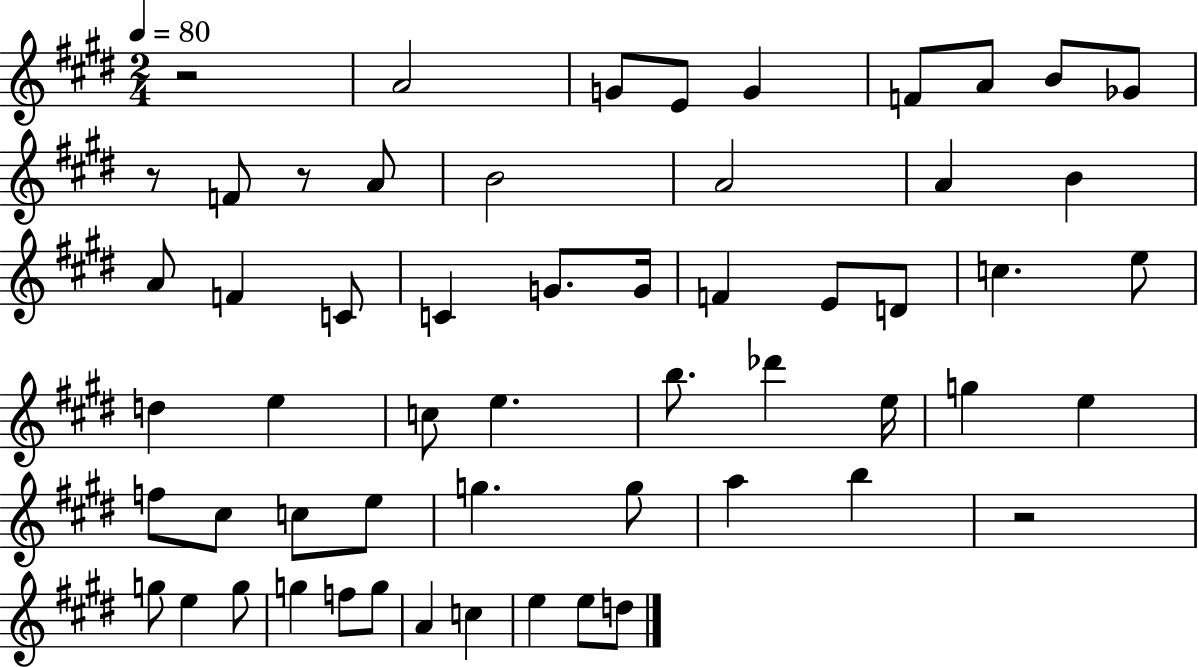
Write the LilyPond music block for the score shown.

{
  \clef treble
  \numericTimeSignature
  \time 2/4
  \key e \major
  \tempo 4 = 80
  r2 | a'2 | g'8 e'8 g'4 | f'8 a'8 b'8 ges'8 | \break r8 f'8 r8 a'8 | b'2 | a'2 | a'4 b'4 | \break a'8 f'4 c'8 | c'4 g'8. g'16 | f'4 e'8 d'8 | c''4. e''8 | \break d''4 e''4 | c''8 e''4. | b''8. des'''4 e''16 | g''4 e''4 | \break f''8 cis''8 c''8 e''8 | g''4. g''8 | a''4 b''4 | r2 | \break g''8 e''4 g''8 | g''4 f''8 g''8 | a'4 c''4 | e''4 e''8 d''8 | \break \bar "|."
}